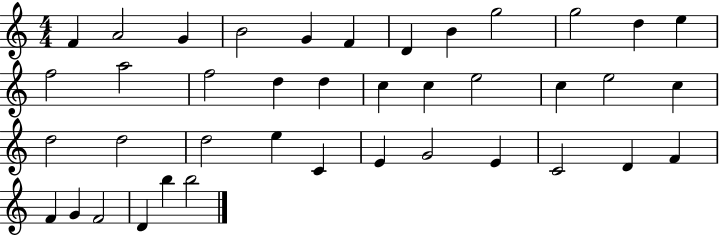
F4/q A4/h G4/q B4/h G4/q F4/q D4/q B4/q G5/h G5/h D5/q E5/q F5/h A5/h F5/h D5/q D5/q C5/q C5/q E5/h C5/q E5/h C5/q D5/h D5/h D5/h E5/q C4/q E4/q G4/h E4/q C4/h D4/q F4/q F4/q G4/q F4/h D4/q B5/q B5/h